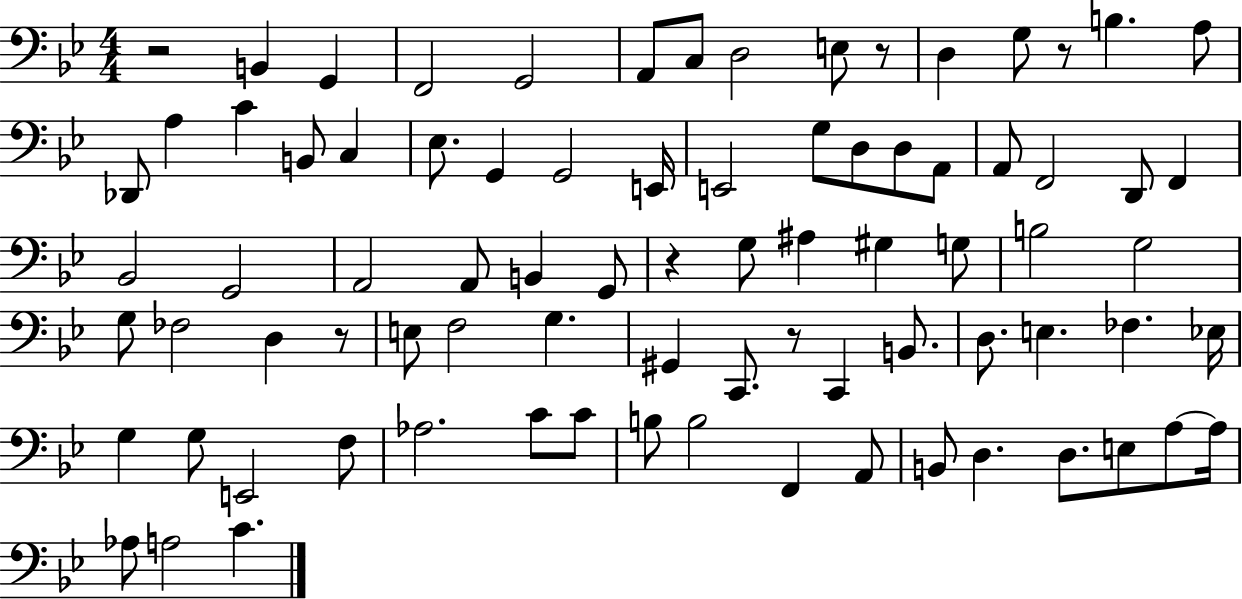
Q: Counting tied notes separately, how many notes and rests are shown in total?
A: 82